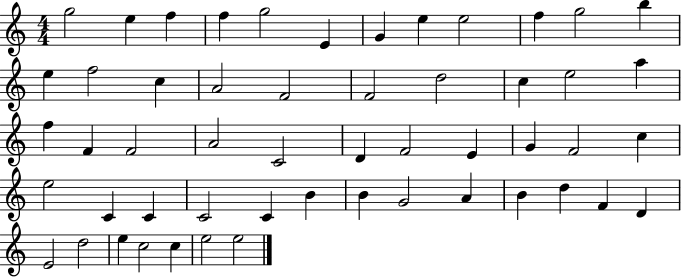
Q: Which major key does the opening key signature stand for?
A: C major